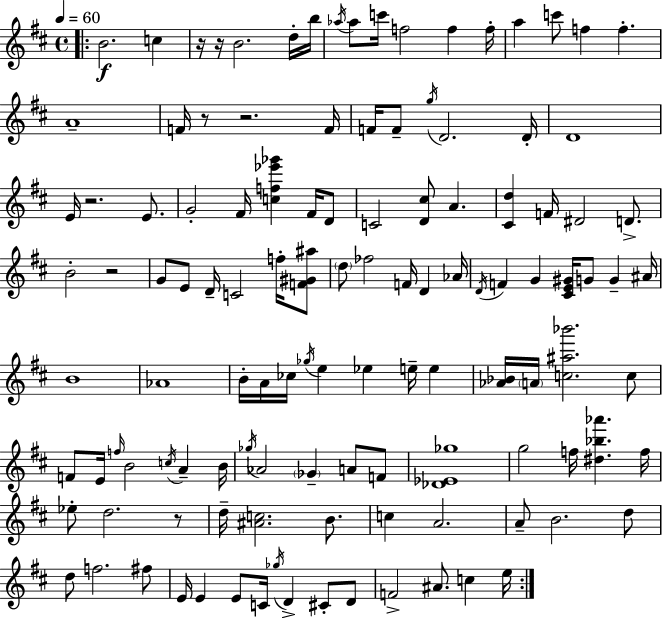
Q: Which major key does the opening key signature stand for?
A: D major